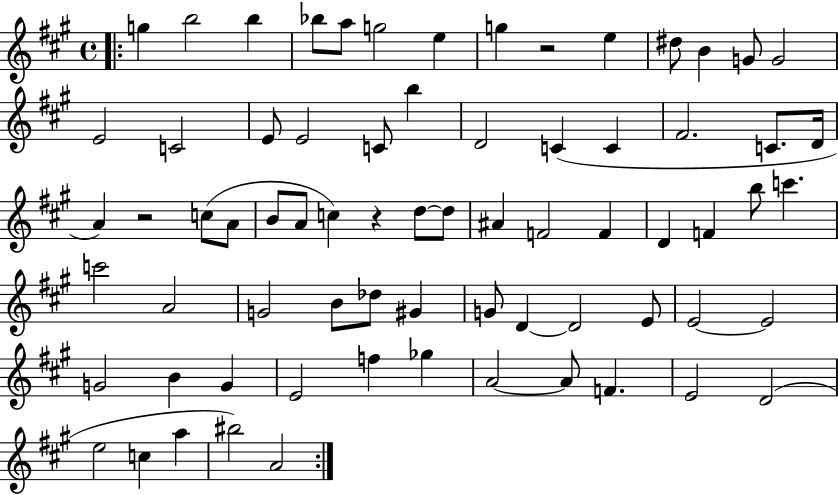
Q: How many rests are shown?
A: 3